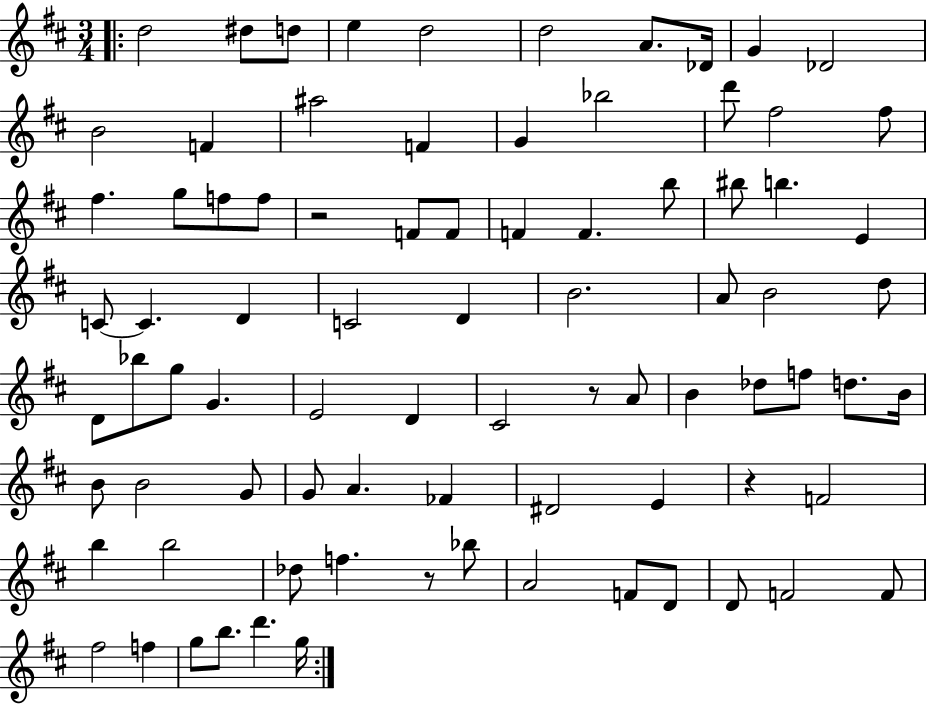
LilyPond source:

{
  \clef treble
  \numericTimeSignature
  \time 3/4
  \key d \major
  \repeat volta 2 { \bar ".|:" d''2 dis''8 d''8 | e''4 d''2 | d''2 a'8. des'16 | g'4 des'2 | \break b'2 f'4 | ais''2 f'4 | g'4 bes''2 | d'''8 fis''2 fis''8 | \break fis''4. g''8 f''8 f''8 | r2 f'8 f'8 | f'4 f'4. b''8 | bis''8 b''4. e'4 | \break c'8~ c'4. d'4 | c'2 d'4 | b'2. | a'8 b'2 d''8 | \break d'8 bes''8 g''8 g'4. | e'2 d'4 | cis'2 r8 a'8 | b'4 des''8 f''8 d''8. b'16 | \break b'8 b'2 g'8 | g'8 a'4. fes'4 | dis'2 e'4 | r4 f'2 | \break b''4 b''2 | des''8 f''4. r8 bes''8 | a'2 f'8 d'8 | d'8 f'2 f'8 | \break fis''2 f''4 | g''8 b''8. d'''4. g''16 | }
}